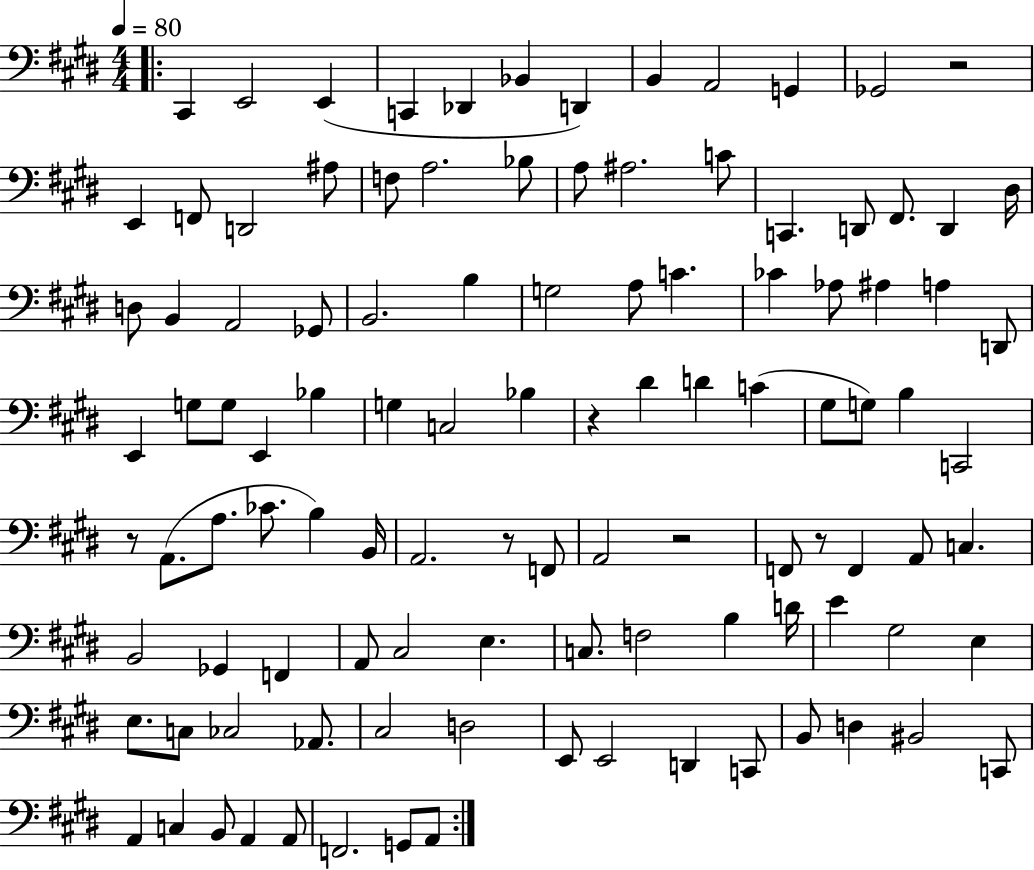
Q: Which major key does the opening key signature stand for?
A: E major